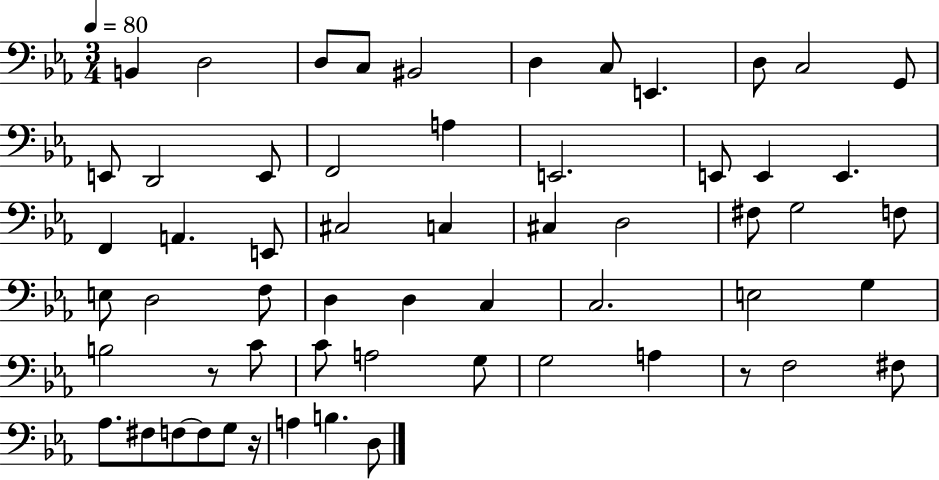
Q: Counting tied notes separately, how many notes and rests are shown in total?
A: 59